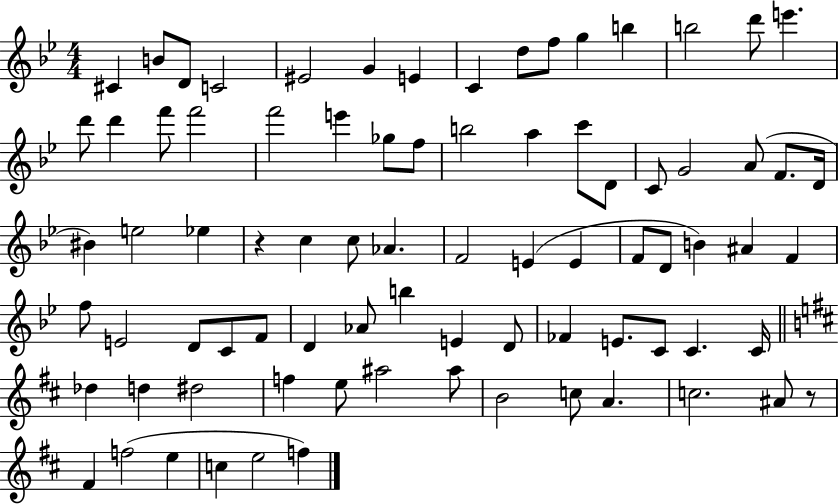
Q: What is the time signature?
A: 4/4